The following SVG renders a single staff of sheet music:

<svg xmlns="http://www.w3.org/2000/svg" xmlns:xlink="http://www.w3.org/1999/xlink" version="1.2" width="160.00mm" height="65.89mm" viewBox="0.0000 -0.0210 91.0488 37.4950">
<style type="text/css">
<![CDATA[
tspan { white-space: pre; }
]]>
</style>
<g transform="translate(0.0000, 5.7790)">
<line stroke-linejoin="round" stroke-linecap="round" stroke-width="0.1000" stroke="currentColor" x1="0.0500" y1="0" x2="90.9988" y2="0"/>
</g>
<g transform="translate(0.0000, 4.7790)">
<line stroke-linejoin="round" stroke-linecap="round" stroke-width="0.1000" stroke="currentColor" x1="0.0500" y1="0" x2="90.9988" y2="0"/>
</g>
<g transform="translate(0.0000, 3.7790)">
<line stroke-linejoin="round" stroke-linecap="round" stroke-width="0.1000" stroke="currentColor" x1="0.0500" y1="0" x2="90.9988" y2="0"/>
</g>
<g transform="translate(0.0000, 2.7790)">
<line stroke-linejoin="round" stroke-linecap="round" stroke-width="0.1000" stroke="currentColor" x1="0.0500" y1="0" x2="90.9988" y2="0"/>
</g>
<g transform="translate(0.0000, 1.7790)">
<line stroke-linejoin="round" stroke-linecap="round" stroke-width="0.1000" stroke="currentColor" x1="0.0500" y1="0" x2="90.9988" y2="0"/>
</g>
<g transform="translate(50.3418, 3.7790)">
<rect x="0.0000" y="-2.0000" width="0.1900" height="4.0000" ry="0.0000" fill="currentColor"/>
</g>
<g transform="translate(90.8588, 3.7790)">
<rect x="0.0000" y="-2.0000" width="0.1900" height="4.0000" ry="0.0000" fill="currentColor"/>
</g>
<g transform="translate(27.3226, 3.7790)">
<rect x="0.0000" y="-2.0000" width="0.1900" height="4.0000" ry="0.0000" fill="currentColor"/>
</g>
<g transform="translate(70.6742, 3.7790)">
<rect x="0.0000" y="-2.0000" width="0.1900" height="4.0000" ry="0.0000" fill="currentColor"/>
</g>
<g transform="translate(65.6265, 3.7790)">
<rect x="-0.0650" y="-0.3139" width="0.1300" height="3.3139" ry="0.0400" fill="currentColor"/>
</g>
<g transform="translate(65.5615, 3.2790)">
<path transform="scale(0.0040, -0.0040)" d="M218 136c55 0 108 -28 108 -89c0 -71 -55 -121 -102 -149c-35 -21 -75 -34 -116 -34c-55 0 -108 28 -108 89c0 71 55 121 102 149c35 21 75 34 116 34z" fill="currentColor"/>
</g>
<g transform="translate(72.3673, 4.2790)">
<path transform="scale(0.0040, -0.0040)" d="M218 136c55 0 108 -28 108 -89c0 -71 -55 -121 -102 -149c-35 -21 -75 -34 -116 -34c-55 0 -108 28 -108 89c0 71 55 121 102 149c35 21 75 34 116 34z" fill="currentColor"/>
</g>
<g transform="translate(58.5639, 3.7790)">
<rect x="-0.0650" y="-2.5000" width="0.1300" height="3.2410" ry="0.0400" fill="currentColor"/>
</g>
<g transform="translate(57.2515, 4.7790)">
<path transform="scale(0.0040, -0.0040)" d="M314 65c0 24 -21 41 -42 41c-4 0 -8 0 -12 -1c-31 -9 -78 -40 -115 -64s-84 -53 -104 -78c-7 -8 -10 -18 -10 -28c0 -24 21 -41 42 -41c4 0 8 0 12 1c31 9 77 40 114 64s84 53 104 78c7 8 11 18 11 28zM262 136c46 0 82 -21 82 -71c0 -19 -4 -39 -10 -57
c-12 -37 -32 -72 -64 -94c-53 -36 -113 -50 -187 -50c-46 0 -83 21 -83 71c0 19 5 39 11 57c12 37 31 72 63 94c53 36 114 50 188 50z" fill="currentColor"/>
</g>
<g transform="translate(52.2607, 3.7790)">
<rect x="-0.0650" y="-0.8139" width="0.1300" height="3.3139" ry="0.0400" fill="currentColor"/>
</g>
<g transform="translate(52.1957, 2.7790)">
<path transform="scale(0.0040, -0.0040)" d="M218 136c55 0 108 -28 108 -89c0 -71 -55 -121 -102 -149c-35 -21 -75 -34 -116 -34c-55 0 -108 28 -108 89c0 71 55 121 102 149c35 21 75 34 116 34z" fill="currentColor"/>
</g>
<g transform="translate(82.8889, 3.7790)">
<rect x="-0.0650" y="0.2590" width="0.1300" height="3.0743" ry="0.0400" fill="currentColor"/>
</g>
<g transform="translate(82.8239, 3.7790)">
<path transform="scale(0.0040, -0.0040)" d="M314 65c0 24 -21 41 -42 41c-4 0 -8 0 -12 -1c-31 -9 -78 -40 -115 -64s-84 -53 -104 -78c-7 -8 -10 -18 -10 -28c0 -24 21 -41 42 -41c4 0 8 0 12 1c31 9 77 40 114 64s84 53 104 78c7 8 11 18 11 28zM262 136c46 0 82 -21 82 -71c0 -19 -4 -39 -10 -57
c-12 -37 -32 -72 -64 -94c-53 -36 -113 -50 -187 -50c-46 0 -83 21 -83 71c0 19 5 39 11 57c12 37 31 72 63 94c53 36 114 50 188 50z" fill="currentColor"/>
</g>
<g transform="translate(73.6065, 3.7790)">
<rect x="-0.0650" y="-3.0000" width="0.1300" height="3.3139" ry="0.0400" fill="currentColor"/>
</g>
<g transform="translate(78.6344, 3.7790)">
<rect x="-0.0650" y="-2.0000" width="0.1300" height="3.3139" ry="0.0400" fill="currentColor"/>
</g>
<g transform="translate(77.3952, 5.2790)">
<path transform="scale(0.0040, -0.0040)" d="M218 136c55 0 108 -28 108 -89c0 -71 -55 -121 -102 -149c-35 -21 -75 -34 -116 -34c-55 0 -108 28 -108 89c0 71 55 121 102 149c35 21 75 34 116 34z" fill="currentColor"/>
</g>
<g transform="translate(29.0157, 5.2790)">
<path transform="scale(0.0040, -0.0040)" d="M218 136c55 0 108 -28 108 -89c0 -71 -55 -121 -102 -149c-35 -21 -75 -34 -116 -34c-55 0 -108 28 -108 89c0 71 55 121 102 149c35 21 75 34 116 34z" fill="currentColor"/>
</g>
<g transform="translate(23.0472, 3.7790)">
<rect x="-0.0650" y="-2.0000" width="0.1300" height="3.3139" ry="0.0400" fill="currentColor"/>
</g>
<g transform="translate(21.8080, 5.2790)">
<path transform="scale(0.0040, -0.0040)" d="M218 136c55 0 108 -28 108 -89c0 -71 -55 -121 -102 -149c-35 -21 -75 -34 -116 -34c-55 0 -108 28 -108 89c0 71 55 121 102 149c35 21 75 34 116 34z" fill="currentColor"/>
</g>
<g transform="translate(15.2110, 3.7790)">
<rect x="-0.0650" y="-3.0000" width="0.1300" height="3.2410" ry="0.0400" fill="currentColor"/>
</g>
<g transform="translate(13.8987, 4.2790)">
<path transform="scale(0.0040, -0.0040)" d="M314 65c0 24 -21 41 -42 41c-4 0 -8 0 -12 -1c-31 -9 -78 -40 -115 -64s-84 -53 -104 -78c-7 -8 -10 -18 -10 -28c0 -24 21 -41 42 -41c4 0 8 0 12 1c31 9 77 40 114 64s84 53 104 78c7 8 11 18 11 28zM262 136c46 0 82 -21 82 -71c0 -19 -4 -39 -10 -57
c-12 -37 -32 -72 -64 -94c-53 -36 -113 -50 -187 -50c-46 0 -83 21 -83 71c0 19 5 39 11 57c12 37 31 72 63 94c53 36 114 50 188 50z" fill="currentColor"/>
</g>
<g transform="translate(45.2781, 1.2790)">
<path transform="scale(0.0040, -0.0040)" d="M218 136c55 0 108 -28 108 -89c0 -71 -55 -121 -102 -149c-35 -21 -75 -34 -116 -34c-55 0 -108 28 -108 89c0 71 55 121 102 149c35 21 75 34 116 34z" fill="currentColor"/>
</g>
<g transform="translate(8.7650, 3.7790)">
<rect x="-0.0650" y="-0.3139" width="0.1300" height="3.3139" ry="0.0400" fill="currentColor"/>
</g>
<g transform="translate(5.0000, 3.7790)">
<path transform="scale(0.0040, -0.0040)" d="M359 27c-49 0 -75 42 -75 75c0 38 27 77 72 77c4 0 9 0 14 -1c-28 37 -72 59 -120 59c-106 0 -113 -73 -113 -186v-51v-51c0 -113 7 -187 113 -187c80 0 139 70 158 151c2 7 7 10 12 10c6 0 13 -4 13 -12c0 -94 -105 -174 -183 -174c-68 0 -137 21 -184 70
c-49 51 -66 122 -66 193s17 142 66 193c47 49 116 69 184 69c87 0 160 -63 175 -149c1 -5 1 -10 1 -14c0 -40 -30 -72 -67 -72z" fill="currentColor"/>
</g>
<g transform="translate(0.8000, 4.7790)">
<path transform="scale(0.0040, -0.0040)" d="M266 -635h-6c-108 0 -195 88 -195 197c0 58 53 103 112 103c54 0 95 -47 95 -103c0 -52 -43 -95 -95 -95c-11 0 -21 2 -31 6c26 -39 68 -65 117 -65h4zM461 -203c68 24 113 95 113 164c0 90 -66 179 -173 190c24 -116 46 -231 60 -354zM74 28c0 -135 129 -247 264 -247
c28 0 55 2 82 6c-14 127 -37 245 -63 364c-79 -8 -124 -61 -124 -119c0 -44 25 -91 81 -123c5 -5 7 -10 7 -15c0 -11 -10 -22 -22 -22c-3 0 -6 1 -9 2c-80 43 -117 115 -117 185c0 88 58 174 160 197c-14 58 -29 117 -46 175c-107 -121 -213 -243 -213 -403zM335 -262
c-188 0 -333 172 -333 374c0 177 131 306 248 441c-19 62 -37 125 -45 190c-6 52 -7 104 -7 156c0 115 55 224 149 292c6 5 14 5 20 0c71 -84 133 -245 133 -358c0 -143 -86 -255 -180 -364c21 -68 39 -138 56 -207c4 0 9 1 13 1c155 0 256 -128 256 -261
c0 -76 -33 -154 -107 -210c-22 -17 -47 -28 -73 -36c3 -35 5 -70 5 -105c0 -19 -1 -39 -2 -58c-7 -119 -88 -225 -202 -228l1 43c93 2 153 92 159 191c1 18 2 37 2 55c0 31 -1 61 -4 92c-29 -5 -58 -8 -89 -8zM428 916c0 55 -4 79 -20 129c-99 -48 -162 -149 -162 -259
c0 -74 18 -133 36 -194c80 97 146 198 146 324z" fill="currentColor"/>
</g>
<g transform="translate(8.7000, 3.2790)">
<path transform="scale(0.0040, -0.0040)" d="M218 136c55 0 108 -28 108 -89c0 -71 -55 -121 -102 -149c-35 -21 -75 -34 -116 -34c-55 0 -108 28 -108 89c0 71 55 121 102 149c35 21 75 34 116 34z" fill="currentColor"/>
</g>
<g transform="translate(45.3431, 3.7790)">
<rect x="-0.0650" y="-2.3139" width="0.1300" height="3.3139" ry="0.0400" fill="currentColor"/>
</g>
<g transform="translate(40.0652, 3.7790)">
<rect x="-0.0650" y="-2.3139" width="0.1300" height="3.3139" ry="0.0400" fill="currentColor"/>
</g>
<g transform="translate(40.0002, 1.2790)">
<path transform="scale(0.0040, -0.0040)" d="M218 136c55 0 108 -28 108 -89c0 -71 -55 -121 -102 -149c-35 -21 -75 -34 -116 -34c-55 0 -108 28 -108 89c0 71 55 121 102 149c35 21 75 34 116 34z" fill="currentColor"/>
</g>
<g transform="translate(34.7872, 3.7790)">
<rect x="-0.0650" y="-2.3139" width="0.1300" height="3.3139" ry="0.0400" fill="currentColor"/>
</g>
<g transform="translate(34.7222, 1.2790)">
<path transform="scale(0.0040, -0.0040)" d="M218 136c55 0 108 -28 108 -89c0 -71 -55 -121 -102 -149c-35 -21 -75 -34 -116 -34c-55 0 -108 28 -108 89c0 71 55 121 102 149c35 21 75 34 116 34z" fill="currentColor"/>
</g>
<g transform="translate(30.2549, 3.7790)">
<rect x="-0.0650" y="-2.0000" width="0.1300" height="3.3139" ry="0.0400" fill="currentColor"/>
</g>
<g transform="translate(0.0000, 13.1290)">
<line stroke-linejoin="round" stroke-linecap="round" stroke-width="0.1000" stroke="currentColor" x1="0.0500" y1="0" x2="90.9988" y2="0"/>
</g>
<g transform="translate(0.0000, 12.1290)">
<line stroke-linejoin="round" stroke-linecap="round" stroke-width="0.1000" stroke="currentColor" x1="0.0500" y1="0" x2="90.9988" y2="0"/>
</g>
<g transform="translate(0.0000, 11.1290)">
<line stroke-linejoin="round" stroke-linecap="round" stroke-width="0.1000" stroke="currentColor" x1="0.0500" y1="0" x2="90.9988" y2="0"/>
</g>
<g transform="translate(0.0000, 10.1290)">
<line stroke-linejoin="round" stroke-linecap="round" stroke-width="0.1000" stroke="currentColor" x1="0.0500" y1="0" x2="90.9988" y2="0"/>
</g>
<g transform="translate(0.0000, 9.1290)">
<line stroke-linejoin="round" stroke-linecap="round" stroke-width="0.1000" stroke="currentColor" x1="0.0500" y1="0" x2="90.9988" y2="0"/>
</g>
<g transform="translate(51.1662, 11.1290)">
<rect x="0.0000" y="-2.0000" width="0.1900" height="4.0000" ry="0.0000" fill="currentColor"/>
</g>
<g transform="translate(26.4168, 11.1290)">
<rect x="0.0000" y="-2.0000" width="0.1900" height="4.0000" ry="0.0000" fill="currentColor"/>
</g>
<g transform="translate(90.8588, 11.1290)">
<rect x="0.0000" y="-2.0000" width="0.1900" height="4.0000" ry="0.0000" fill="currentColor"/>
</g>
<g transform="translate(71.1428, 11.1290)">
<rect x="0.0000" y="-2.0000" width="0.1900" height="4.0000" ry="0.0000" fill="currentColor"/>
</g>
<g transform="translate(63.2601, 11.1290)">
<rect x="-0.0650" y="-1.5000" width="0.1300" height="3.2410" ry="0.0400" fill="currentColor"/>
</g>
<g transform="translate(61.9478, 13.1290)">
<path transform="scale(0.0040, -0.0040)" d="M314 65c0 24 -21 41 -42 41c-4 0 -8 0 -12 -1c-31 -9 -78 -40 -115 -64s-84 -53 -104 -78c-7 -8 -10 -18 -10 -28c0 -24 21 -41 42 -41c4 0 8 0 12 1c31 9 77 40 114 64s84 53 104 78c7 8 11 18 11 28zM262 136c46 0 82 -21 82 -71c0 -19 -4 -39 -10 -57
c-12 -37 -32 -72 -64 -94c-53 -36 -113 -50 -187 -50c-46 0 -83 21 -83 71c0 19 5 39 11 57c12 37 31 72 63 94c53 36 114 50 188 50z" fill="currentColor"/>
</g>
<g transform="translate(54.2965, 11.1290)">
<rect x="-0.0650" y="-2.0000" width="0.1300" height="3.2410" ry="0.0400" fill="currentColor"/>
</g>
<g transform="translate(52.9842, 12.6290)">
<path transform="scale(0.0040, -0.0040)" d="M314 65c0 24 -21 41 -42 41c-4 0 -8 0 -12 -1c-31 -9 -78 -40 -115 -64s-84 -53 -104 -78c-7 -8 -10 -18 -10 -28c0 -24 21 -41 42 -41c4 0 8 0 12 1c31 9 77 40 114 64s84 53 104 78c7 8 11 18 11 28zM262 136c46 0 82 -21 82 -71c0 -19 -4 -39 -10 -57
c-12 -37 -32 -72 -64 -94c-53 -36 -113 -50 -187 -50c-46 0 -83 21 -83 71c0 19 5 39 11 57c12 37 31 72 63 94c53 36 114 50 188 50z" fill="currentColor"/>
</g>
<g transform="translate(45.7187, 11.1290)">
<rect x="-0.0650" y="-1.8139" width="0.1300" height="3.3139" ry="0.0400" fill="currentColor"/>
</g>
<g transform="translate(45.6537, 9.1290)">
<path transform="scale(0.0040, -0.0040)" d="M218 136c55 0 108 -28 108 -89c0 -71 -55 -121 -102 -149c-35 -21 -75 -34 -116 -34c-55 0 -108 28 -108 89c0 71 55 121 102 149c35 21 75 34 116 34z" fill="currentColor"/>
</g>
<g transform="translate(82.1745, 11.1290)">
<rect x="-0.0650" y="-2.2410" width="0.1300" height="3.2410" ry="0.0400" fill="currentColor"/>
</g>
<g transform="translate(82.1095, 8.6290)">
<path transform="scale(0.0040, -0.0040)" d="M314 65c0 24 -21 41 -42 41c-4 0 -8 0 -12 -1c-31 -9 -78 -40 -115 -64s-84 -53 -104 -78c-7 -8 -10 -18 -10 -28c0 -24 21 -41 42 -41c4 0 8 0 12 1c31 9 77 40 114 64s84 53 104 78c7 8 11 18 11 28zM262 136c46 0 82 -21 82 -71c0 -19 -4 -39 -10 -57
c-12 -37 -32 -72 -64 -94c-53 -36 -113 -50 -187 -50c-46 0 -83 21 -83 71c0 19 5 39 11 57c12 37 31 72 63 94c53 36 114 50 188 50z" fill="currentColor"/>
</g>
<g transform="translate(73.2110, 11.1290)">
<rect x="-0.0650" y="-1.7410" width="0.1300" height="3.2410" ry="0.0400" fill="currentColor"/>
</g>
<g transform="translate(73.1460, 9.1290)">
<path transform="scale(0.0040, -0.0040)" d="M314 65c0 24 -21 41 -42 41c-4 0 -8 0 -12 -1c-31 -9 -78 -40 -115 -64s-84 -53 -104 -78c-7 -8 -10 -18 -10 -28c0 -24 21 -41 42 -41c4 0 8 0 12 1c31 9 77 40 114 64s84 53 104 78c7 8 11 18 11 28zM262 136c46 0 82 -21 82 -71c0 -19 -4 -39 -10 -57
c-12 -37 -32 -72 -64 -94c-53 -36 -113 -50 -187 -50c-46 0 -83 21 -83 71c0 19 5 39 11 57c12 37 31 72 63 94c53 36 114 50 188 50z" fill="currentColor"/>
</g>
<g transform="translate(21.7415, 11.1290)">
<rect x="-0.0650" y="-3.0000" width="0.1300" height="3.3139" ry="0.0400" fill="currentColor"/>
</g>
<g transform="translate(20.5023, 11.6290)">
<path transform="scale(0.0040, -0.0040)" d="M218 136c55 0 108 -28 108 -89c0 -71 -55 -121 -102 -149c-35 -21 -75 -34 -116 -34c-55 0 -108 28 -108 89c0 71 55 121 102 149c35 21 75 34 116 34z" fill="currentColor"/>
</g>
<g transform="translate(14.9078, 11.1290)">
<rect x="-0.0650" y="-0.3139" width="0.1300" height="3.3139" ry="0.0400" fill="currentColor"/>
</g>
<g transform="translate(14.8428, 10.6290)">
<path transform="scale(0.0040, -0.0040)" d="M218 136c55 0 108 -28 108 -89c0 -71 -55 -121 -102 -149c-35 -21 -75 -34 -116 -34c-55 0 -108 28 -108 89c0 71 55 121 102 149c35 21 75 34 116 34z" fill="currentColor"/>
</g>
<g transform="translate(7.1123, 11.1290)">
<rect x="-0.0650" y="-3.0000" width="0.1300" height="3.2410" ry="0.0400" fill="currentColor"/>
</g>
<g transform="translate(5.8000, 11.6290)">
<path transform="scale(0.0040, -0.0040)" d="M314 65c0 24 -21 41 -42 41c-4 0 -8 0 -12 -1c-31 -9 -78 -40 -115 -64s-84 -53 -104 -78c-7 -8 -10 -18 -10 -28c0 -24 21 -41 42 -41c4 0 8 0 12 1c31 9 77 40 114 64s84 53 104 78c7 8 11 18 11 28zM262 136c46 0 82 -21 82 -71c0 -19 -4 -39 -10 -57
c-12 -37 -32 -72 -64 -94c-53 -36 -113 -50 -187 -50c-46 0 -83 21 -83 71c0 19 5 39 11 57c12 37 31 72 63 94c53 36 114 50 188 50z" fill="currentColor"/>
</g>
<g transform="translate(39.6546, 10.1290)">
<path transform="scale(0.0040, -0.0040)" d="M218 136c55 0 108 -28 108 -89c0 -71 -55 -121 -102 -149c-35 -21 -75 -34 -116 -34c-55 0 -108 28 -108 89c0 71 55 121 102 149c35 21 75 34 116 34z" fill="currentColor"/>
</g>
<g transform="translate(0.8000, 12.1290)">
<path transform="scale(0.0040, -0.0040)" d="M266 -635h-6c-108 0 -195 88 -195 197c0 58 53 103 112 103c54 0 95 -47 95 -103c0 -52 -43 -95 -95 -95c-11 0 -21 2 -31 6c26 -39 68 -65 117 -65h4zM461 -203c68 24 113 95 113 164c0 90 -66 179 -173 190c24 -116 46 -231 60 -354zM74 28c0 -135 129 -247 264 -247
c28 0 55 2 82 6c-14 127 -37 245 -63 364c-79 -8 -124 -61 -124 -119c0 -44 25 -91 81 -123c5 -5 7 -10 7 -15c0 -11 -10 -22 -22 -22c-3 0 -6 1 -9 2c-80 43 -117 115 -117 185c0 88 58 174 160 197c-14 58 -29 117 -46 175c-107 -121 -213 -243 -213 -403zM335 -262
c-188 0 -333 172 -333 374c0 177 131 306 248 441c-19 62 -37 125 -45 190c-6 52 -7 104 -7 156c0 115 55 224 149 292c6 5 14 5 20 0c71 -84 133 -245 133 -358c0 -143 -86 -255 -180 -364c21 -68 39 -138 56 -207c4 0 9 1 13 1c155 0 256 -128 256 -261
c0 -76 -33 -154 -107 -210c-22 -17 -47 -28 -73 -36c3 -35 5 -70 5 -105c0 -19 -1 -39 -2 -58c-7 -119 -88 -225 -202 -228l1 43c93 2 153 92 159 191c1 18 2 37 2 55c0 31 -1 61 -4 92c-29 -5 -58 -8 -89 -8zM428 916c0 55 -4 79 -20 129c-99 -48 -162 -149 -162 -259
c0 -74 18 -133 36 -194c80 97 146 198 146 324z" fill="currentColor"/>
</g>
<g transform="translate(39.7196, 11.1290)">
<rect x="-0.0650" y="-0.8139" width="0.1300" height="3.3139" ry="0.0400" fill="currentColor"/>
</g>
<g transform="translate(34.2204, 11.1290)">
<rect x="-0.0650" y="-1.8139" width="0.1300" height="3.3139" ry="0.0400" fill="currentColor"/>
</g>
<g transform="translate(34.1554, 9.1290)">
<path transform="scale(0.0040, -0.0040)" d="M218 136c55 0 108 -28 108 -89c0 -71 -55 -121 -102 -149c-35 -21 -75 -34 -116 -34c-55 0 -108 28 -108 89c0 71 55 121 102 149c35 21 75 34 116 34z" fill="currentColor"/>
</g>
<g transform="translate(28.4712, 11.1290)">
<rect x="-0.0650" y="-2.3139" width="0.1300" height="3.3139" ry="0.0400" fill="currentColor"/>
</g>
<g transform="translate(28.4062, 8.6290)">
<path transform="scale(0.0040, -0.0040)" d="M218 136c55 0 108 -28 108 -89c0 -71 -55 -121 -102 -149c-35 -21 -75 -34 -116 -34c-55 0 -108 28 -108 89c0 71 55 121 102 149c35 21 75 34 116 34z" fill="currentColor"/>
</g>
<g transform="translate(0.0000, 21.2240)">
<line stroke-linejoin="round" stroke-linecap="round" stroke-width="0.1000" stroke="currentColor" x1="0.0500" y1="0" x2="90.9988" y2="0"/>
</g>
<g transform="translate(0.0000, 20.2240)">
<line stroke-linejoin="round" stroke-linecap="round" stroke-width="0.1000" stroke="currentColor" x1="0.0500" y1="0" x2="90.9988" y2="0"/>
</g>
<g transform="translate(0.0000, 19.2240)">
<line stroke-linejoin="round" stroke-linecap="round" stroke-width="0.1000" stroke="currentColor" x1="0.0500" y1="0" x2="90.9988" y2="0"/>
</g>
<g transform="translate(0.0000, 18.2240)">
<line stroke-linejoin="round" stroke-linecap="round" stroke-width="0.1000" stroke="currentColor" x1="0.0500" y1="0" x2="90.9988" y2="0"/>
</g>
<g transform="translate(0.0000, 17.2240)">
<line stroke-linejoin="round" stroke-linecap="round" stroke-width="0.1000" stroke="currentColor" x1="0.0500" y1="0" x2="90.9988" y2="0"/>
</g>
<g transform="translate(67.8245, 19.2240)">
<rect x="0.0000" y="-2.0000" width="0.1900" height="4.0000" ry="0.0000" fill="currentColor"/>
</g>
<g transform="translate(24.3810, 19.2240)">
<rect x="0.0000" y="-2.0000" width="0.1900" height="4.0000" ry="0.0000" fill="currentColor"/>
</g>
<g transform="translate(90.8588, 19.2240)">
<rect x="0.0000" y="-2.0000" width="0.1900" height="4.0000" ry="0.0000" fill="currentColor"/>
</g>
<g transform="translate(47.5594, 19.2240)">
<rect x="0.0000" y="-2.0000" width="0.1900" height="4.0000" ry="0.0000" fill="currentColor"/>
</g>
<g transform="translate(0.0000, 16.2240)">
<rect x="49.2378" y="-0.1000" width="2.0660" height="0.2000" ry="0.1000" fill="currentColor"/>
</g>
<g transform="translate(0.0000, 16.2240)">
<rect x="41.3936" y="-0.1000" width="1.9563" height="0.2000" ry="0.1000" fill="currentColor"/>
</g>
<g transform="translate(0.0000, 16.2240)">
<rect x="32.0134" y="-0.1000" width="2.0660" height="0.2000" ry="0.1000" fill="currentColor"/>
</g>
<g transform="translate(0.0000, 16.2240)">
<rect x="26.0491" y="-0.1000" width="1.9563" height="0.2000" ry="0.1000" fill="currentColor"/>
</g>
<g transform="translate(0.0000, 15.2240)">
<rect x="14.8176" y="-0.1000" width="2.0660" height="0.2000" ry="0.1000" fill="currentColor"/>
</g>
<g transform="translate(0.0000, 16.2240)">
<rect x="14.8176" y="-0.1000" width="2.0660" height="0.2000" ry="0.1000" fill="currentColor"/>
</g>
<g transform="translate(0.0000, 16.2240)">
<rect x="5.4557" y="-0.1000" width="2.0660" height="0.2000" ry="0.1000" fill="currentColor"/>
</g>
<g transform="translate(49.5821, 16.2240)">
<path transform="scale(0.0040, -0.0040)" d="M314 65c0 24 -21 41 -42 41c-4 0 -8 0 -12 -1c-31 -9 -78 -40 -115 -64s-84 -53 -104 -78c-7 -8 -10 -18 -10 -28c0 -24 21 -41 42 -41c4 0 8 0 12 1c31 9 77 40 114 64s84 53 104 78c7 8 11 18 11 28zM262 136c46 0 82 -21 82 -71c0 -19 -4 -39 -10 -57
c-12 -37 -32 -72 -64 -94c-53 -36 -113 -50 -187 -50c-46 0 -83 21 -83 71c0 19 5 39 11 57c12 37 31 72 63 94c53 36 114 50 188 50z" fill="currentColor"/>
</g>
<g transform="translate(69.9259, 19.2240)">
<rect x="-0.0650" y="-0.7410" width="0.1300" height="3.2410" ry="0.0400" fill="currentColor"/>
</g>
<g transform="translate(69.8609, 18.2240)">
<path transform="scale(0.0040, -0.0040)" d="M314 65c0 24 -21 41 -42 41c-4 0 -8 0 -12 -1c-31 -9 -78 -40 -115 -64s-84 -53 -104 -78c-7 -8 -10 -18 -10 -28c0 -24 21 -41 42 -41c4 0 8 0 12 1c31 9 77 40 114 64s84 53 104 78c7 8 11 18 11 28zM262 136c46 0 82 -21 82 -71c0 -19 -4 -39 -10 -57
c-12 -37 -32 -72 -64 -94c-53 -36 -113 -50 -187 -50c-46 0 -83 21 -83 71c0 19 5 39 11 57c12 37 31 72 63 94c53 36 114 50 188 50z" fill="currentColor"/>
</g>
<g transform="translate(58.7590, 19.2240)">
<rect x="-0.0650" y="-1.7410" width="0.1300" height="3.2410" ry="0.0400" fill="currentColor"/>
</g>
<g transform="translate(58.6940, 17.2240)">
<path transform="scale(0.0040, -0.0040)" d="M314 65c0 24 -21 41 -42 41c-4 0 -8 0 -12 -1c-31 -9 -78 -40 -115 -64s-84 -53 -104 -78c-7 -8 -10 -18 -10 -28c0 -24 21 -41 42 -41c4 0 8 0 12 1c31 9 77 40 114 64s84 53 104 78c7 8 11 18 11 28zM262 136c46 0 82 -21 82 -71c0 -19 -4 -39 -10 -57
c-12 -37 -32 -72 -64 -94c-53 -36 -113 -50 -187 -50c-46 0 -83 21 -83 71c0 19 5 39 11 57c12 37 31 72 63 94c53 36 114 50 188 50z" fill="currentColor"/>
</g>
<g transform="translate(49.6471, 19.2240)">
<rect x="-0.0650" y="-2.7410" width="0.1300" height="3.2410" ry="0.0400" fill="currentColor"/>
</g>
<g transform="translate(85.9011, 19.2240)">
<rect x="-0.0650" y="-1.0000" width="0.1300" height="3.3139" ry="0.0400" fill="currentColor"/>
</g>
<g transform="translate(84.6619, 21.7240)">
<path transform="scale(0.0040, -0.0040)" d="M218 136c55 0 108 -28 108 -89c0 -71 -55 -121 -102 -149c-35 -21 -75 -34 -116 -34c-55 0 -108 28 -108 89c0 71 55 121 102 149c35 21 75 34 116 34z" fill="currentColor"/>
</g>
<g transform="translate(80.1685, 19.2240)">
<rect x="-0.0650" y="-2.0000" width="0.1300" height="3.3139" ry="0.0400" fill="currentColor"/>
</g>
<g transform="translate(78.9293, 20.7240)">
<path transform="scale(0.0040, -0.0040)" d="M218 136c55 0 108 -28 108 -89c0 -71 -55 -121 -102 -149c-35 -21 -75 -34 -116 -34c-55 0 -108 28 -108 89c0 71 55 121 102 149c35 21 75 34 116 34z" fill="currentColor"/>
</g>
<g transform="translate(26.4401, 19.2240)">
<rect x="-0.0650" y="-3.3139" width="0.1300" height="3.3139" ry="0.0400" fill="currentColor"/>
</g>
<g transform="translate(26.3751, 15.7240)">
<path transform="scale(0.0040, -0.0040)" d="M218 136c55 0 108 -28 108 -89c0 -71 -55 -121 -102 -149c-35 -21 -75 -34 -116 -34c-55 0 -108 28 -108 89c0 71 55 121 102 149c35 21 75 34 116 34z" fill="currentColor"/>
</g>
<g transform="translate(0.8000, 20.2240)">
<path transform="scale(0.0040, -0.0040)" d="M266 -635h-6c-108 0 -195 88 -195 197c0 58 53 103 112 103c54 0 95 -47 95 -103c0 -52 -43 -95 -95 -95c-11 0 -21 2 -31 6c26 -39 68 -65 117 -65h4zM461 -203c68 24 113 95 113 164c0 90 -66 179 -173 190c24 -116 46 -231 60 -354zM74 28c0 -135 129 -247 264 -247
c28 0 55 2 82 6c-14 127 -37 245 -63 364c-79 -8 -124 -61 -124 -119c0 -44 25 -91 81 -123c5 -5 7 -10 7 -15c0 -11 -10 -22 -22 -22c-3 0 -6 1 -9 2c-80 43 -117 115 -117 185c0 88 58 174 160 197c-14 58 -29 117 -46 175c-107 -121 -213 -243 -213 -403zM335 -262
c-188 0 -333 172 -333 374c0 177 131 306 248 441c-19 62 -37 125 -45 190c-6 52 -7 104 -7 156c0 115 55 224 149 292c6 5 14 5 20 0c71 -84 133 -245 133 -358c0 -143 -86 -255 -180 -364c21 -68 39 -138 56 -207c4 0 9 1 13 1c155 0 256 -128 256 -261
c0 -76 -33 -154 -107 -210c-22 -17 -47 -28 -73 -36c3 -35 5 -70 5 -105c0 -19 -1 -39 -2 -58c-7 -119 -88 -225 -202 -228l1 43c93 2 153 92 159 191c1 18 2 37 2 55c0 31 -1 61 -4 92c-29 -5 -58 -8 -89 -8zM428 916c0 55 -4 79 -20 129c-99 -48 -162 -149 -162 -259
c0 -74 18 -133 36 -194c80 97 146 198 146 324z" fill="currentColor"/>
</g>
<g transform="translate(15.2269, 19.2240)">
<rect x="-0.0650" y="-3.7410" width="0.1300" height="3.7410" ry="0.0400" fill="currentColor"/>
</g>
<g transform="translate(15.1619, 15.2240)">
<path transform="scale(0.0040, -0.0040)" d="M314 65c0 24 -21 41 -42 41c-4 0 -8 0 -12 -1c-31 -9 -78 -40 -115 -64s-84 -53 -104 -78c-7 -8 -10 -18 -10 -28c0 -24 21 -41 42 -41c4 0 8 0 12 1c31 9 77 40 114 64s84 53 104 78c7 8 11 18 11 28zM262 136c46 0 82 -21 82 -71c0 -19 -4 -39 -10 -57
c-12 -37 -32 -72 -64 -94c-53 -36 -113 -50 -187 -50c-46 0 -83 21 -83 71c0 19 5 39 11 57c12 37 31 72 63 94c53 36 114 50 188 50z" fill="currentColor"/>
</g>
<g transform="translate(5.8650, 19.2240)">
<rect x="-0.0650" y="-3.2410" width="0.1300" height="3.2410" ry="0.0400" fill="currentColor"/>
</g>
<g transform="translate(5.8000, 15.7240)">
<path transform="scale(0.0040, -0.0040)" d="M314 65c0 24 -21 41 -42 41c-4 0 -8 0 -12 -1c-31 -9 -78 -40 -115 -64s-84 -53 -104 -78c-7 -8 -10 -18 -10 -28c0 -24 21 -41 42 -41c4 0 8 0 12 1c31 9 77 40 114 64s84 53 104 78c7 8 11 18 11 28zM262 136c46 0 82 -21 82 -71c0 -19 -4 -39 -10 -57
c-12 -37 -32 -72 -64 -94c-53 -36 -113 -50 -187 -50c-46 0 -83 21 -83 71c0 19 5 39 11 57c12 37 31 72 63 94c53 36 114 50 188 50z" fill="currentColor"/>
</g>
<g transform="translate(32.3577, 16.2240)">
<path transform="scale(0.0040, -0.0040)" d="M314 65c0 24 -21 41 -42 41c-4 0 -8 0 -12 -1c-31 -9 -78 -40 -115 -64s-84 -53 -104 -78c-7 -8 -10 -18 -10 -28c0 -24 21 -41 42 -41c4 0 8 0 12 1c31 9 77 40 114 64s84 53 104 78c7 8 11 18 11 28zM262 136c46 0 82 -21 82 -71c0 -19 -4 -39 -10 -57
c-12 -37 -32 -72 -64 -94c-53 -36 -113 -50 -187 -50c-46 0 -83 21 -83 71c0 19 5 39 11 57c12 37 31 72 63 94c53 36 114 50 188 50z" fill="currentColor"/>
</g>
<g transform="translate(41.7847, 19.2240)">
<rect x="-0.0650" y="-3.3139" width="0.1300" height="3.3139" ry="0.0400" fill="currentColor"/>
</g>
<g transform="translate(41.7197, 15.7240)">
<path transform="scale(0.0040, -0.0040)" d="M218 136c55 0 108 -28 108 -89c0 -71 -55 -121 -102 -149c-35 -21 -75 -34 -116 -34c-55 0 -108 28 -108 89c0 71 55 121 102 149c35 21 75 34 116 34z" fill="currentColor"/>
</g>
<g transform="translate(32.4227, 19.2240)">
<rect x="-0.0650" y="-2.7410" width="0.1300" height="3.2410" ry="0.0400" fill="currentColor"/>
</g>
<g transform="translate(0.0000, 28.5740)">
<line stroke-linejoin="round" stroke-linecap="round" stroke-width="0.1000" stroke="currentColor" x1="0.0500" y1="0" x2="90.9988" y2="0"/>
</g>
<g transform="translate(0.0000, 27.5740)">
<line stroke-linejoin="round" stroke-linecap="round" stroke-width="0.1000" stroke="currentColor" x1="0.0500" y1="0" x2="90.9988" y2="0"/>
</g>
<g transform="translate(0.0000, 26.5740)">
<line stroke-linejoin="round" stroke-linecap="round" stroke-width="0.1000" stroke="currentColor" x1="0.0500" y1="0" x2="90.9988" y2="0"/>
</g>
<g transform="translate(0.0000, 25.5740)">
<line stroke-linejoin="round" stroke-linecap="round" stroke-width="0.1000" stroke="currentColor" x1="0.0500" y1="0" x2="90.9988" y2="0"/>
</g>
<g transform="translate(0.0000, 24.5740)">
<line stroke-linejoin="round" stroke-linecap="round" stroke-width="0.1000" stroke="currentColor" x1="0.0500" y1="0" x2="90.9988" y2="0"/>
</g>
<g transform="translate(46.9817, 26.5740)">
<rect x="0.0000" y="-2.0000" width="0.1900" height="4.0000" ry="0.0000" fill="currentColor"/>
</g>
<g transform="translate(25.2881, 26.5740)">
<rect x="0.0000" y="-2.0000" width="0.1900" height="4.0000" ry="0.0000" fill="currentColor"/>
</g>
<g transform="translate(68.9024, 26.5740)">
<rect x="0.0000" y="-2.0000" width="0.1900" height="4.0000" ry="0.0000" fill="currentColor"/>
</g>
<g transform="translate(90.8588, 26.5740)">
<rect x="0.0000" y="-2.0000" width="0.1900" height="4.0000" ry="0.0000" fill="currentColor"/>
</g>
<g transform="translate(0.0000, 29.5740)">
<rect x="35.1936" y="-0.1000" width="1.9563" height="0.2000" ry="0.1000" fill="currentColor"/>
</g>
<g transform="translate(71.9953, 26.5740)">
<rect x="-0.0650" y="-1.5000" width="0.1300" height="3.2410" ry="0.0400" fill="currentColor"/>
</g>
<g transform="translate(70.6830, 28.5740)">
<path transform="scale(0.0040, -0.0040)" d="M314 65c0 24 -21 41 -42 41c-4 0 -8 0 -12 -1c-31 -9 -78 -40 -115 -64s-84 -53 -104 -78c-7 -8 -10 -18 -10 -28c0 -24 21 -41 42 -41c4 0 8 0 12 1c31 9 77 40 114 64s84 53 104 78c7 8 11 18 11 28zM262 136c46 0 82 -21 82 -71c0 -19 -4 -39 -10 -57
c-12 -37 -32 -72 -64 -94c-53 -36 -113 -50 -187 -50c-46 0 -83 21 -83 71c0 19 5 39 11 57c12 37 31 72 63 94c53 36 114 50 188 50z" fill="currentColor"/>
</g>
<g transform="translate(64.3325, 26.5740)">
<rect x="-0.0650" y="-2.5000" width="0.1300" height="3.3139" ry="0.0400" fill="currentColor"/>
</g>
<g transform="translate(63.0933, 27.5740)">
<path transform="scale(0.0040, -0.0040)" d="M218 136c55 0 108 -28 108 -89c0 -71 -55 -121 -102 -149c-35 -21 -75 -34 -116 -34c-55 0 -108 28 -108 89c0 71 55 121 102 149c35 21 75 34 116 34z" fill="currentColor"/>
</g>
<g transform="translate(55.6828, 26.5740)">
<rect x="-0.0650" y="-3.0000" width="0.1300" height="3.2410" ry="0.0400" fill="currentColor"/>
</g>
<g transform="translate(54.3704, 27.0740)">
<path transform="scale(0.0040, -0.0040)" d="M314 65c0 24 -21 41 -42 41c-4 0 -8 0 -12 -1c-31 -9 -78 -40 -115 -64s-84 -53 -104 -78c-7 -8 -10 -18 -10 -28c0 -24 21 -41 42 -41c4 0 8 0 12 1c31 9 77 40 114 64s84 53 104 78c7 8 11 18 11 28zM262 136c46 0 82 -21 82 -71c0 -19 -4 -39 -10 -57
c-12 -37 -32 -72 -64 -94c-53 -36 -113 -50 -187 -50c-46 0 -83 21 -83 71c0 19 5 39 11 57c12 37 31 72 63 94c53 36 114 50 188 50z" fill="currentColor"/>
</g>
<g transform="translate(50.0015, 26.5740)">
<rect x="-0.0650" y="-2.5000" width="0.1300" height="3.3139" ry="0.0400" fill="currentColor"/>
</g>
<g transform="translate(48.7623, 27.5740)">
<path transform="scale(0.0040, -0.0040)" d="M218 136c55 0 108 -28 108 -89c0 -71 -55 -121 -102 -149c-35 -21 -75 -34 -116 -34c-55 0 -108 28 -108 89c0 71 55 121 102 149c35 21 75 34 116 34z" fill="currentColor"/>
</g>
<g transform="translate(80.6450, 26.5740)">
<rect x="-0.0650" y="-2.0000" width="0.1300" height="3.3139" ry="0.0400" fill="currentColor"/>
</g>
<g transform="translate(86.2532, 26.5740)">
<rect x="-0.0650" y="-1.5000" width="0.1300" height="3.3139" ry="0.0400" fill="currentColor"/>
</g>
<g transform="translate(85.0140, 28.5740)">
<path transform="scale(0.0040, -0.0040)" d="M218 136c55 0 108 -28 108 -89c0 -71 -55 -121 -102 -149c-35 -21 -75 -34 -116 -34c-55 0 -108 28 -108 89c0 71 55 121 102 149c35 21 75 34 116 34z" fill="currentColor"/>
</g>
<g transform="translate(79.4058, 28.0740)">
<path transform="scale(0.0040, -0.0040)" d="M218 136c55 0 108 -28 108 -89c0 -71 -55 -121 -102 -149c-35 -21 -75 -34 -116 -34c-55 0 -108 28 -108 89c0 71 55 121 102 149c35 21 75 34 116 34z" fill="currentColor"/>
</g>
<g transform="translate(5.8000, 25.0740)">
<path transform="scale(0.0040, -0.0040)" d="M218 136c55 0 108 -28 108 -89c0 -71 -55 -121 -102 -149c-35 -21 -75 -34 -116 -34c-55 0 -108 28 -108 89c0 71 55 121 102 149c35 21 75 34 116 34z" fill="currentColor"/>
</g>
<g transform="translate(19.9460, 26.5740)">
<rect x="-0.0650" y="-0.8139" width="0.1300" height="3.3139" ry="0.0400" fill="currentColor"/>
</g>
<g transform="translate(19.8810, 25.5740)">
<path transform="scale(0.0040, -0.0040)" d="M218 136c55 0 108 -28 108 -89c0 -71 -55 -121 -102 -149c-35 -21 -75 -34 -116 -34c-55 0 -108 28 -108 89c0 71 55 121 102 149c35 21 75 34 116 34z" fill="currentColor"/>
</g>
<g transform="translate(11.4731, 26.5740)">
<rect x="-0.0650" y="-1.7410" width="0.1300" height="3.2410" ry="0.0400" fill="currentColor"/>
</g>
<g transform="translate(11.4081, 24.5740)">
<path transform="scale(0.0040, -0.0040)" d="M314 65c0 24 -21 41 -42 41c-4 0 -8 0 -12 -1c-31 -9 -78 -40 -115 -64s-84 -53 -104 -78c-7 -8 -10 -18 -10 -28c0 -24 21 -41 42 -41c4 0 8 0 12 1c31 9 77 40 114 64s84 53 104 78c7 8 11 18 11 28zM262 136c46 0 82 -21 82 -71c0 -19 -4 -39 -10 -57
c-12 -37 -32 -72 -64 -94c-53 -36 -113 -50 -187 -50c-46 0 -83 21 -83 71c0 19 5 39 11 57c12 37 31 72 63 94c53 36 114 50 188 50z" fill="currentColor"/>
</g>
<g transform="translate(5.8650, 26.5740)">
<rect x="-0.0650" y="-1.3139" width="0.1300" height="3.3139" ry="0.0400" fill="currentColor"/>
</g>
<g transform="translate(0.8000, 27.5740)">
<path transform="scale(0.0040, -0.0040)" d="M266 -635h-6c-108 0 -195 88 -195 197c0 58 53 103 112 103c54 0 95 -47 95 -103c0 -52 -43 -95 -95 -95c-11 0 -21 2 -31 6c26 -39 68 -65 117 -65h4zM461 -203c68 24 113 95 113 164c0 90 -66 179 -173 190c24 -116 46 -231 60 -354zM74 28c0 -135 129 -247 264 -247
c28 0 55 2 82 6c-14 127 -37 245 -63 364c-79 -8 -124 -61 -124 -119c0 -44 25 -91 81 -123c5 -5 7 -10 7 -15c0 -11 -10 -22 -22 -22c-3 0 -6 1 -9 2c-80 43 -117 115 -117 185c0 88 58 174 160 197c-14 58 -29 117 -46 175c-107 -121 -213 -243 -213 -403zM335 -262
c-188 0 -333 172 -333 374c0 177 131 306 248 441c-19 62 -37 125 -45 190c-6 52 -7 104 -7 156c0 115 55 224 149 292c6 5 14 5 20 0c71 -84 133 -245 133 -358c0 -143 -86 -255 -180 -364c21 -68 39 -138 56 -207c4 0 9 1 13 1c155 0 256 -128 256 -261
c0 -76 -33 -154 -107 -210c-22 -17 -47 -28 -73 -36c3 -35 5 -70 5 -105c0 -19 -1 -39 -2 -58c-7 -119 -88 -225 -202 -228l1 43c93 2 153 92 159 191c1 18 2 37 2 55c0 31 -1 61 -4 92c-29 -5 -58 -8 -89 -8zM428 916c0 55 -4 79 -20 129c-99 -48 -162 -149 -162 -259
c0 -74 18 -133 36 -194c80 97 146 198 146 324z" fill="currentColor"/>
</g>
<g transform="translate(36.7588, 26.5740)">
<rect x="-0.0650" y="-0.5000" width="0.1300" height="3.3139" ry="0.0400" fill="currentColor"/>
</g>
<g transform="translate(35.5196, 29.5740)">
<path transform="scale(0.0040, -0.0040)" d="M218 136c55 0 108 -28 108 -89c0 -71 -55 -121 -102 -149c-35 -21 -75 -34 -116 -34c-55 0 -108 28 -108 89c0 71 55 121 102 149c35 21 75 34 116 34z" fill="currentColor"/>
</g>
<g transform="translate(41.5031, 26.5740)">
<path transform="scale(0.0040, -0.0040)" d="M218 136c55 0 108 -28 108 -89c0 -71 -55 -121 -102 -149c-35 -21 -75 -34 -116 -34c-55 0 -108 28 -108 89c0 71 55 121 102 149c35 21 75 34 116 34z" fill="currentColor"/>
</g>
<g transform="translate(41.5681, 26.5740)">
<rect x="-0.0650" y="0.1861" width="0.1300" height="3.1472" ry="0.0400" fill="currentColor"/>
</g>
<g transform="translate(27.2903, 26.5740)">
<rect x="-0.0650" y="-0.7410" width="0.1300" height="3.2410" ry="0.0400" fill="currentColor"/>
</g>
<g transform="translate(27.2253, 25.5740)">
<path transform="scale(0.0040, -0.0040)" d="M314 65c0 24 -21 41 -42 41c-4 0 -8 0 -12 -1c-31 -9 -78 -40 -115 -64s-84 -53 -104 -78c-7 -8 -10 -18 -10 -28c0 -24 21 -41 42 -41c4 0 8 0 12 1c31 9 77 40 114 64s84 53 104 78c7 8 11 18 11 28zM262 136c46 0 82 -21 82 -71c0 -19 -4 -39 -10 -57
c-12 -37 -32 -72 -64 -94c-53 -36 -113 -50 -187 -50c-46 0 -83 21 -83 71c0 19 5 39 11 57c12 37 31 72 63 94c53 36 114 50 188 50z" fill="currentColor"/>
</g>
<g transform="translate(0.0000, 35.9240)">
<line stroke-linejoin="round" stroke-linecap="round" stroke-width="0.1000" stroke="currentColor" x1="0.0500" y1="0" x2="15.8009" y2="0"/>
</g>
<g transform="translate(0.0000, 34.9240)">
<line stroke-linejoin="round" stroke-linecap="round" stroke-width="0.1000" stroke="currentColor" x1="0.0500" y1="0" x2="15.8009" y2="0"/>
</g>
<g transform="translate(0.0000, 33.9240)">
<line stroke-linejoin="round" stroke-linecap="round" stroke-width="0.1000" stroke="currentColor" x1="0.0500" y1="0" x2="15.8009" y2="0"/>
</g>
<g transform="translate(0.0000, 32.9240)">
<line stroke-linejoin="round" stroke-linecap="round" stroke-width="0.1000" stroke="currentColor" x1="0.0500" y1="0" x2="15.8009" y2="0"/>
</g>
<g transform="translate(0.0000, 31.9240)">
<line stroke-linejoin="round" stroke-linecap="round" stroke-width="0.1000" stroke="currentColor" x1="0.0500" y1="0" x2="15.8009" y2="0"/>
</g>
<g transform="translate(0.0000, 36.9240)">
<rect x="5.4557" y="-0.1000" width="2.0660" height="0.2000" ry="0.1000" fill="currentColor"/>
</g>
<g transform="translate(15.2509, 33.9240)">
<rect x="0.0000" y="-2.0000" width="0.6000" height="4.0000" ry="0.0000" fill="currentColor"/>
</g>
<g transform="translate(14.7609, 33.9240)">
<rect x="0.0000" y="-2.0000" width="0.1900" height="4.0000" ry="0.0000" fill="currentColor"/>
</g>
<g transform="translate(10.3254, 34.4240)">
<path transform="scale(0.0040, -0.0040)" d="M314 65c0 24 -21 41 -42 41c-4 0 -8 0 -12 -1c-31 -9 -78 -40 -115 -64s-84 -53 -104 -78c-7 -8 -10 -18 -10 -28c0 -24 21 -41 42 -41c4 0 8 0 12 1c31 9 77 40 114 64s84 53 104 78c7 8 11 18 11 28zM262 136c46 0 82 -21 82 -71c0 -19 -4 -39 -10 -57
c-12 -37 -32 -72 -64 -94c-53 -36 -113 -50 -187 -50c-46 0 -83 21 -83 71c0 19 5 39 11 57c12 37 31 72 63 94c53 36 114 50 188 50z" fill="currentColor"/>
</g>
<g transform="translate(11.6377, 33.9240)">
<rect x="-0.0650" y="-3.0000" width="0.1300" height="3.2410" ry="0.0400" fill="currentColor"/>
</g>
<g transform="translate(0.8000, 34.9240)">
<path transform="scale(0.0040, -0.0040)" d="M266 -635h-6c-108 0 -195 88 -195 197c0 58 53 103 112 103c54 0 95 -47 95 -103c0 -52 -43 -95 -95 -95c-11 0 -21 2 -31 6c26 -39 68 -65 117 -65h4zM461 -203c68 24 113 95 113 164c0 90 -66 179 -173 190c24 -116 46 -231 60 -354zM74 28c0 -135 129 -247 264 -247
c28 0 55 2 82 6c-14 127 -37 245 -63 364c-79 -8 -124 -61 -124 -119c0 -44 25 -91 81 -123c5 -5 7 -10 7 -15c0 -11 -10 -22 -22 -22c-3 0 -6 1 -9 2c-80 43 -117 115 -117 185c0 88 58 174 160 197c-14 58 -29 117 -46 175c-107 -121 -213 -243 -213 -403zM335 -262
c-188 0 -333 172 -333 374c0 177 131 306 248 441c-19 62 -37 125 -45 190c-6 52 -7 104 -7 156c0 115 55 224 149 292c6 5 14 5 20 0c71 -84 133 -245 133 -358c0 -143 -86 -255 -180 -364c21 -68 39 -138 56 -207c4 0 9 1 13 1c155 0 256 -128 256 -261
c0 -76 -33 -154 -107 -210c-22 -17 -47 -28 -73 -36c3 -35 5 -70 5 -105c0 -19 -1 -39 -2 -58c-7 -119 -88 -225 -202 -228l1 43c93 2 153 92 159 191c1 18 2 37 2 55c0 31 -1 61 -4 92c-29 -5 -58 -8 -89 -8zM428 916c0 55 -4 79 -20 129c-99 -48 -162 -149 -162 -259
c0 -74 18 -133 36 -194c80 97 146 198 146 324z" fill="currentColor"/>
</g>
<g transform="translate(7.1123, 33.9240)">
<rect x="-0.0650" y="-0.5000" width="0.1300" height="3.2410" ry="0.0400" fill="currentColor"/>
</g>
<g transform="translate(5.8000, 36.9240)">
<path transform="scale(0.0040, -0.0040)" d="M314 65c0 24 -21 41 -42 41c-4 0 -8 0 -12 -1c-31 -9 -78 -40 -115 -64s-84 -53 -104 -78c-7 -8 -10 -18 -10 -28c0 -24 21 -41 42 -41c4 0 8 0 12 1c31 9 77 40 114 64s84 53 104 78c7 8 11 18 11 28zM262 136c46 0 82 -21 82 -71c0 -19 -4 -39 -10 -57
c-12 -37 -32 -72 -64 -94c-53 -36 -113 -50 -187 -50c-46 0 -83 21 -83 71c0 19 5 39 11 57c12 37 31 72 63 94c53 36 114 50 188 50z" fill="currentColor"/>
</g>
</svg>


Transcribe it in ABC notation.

X:1
T:
M:C
L:1/8
K:C
c2 A4 F2 | F2 g2 g2 g2 | d2 G4 c2 | A2 F2 B4 |
A4 c2 A2 | g2 f2 d2 f2 | F4 E4 | f4 g4 |
b4 c'4 | b2 a4 b2 | a4 f4 | d4 F2 D2 |
e2 f4 d2 | d4 C2 B2 | G2 A4 G2 | E4 F2 E2 |
C4 A4 |]